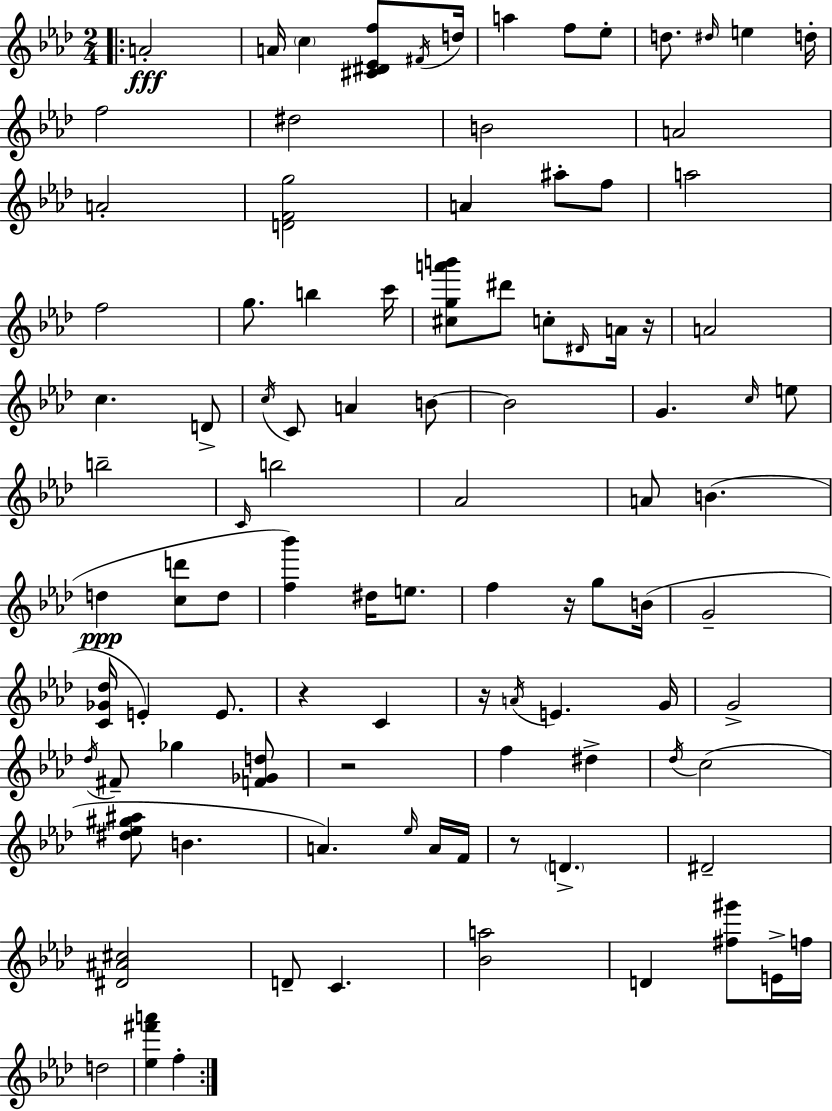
{
  \clef treble
  \numericTimeSignature
  \time 2/4
  \key f \minor
  \repeat volta 2 { \bar ".|:" a'2-.\fff | a'16 \parenthesize c''4 <cis' dis' ees' f''>8 \acciaccatura { fis'16 } d''16 | a''4 f''8 ees''8-. | d''8. \grace { dis''16 } e''4 d''16-. | \break f''2 | dis''2 | b'2 | a'2 | \break a'2-. | <d' f' g''>2 | a'4 ais''8-. f''8 | a''2 | \break f''2 | g''8. b''4 c'''16 | <cis'' g'' a''' b'''>8 dis'''8 c''8-. \grace { dis'16 } a'16 r16 | a'2 | \break c''4. d'8-> | \acciaccatura { c''16 } c'8 a'4 b'8~ | b'2 | g'4. \grace { c''16 } e''8 | \break b''2-- | \grace { c'16 } b''2 | aes'2 | a'8 b'4.( | \break d''4\ppp <c'' d'''>8 d''8 | <f'' bes'''>4) dis''16 e''8. | f''4 r16 g''8 b'16( | g'2-- | \break <c' ges' des''>16 e'4-.) e'8. | r4 c'4 | r16 \acciaccatura { a'16 } e'4. g'16 | g'2-> | \break \acciaccatura { des''16 } fis'8-- ges''4 <f' ges' d''>8 | r2 | f''4 dis''4-> | \acciaccatura { des''16 }( c''2 | \break <dis'' ees'' gis'' ais''>8 b'4. | a'4.) \grace { ees''16 } a'16 f'16 | r8 \parenthesize d'4.-> | dis'2-- | \break <dis' ais' cis''>2 | d'8-- c'4. | <bes' a''>2 | d'4 <fis'' gis'''>8 e'16-> f''16 | \break d''2 | <ees'' fis''' a'''>4 f''4-. | }
}